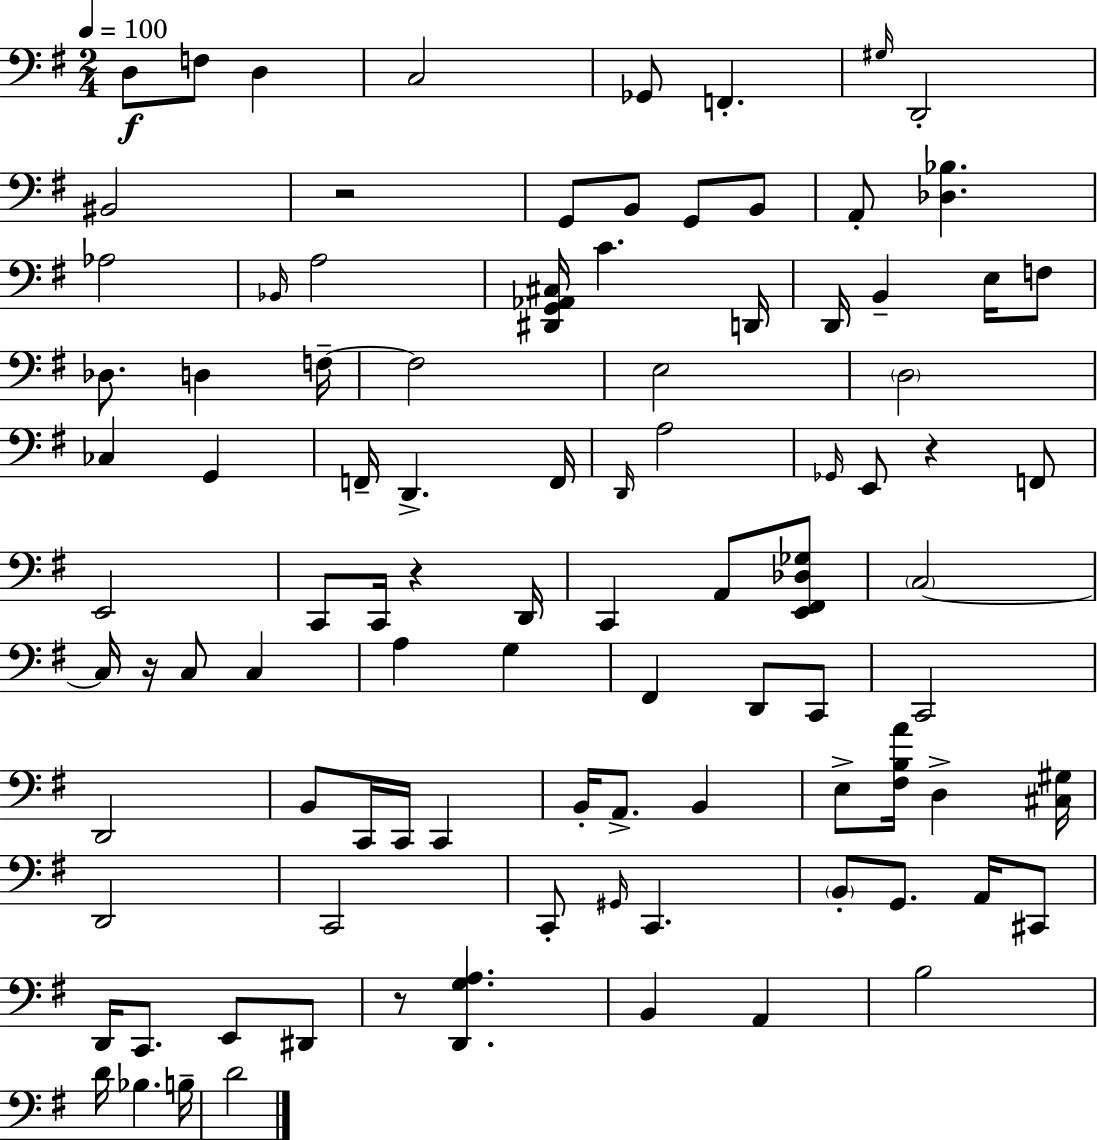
D3/e F3/e D3/q C3/h Gb2/e F2/q. {G#3/s} D2/h B#2/h R/h G2/e B2/e G2/e B2/e A2/e [Db3,Bb3]/q. Ab3/h {Bb2/s} A3/h [D#2,G2,Ab2,C#3]/s C4/q. D2/s D2/s B2/q E3/s F3/e Db3/e. D3/q F3/s F3/h E3/h D3/h Cb3/q G2/q F2/s D2/q. F2/s {D2/s} A3/h {Gb2/s} E2/e R/q F2/e E2/h C2/e C2/s R/q D2/s C2/q A2/e [E2,F#2,Db3,Gb3]/e C3/h C3/s R/s C3/e C3/q A3/q G3/q F#2/q D2/e C2/e C2/h D2/h B2/e C2/s C2/s C2/q B2/s A2/e. B2/q E3/e [F#3,B3,A4]/s D3/q [C#3,G#3]/s D2/h C2/h C2/e {G#2/s} C2/q. B2/e G2/e. A2/s C#2/e D2/s C2/e. E2/e D#2/e R/e [D2,G3,A3]/q. B2/q A2/q B3/h D4/s Bb3/q. B3/s D4/h